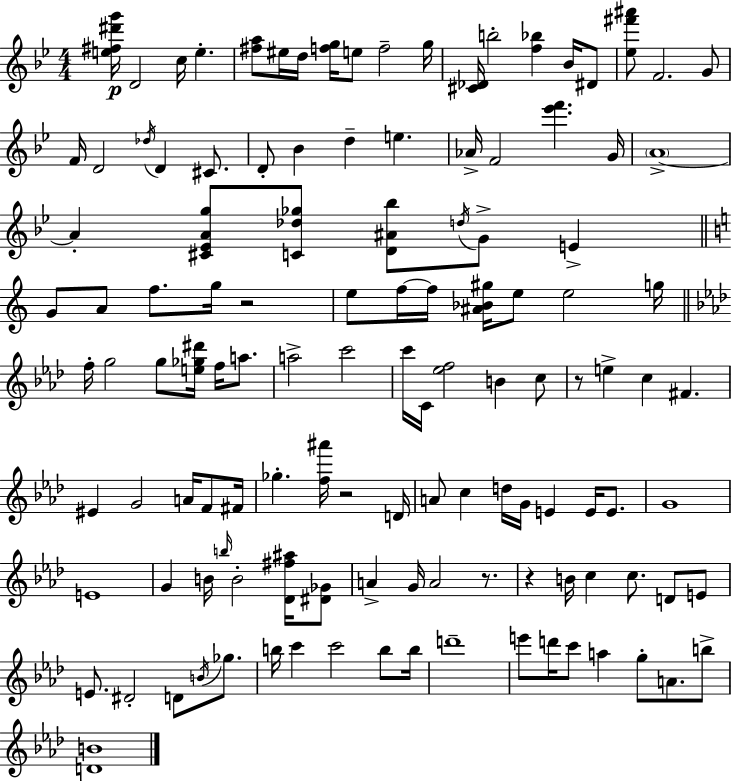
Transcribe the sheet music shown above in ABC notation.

X:1
T:
M:4/4
L:1/8
K:Gm
!p![=e^f^d'g']/2 =D4 c/2 .=e3 | [^fa] ^e/2 d/2 [=fg]/2 =e !tenuto!=f4 g/2 | [^C_D]/2 .=b4 [f_b]2 _B/2 ^D | [e^f'^a'] =F6 G |
F/2 D4 {/_d/2} =D2 ^C3/2 | .D B2 !tenuto!d2 =e3 | !accent!_A/2 F4 [e'f']3 G/2 | !accent!A8- |
.A2 [^CEAg] [=C_d_g] [=D^Ab] {/=d/2} !accent!=G !accent!=E2 ||
K:C
G A f3/2 g/2 z4 | e f/2- f/2 [^A_B^g]/2 e e4 =g/2 ||
K:Fm
.f/2 g4 g [=e_g^d']/2 f/2 =a3/2 | !accent!=a4 c'4 | c'/2 C/2 [ef]4 =B2 c | z !accent!=e2 c2 ^F3 |
^E2 G4 =A/2 F ^F/2 | ._g3 [f^a']/2 z4 =D/2 | =A c2 =d/2 G/2 =E2 =E/2 =E3/2 | G8 |
=E8 | G2 =B/2 {=b/2} .=B4 [D^f^a]/2 [^D_G] | !accent!=A2 G/2 =A4 z3/2 | z2 =B/2 c2 c3/2 =D =E |
=E3/2 .^D4 =D {/=B/2} _g3/2 | =b/2 c'2 c'4 =b =b/2 | !tenuto!=d'8 | =e' =d'/2 c' =a2 .g =A3/2 !accent!=b |
[=D=B]8 |]